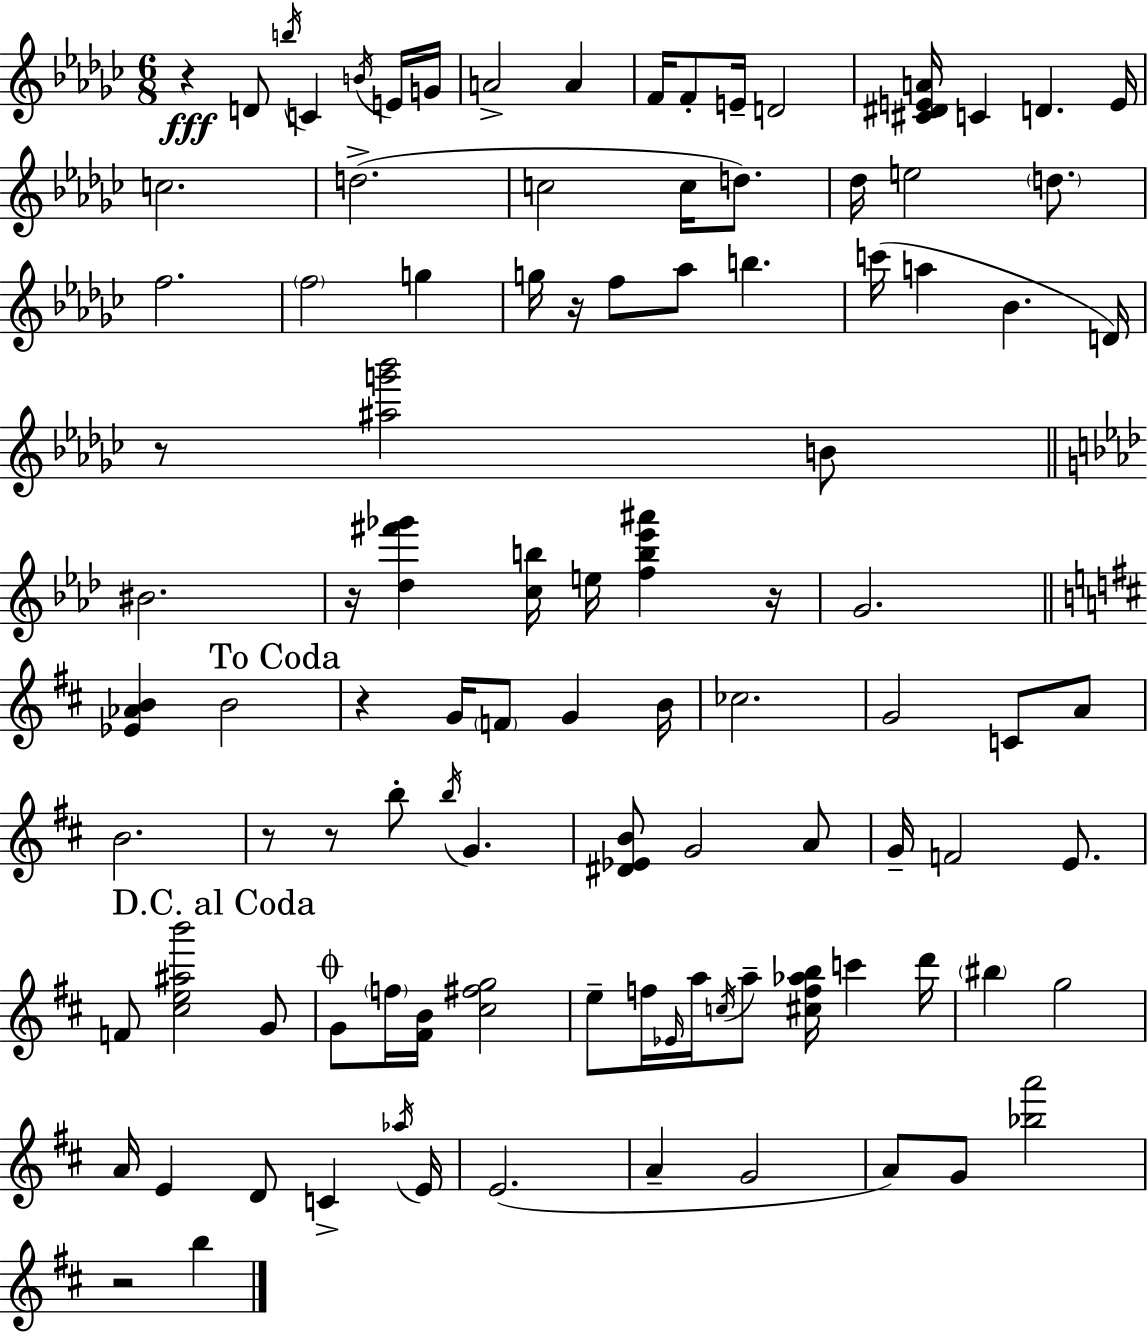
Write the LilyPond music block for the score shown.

{
  \clef treble
  \numericTimeSignature
  \time 6/8
  \key ees \minor
  r4\fff d'8 \acciaccatura { b''16 } c'4 \acciaccatura { b'16 } e'16 g'16 | a'2-> a'4 | f'16 f'8-. e'16-- d'2 | <cis' dis' e' a'>16 c'4 d'4. e'16 | \break c''2. | d''2.->( | c''2 c''16 d''8.) | des''16 e''2 \parenthesize d''8. | \break f''2. | \parenthesize f''2 g''4 | g''16 r16 f''8 aes''8 b''4. | c'''16( a''4 bes'4. d'16) | \break r8 <ais'' g''' bes'''>2 b'8 | \bar "||" \break \key f \minor bis'2. | r16 <des'' fis''' ges'''>4 <c'' b''>16 e''16 <f'' b'' ees''' ais'''>4 r16 | g'2. | \bar "||" \break \key d \major <ees' aes' b'>4 b'2 | \once \override Score.RehearsalMark.break-visibility = #begin-of-line-invisible \once \override Score.RehearsalMark.self-alignment-X = #RIGHT \mark "To Coda" r4 g'16 \parenthesize f'8 g'4 b'16 | ces''2. | g'2 c'8 a'8 | \break b'2. | r8 r8 b''8-. \acciaccatura { b''16 } g'4. | <dis' ees' b'>8 g'2 a'8 | g'16-- f'2 e'8. | \break f'8 <cis'' e'' ais'' b'''>2 g'8 | \once \override Score.RehearsalMark.break-visibility = #begin-of-line-invisible \once \override Score.RehearsalMark.self-alignment-X = #RIGHT \mark "D.C. al Coda" <>^\markup { \musicglyph "scripts.coda" } g'8 \parenthesize f''16 <fis' b'>16 <cis'' fis'' g''>2 | e''8-- f''16 \grace { ees'16 } a''16 \acciaccatura { c''16 } a''8-- <cis'' f'' aes'' b''>16 c'''4 d'''16 | \parenthesize bis''4 g''2 | \break a'16 e'4 d'8 c'4-> \acciaccatura { aes''16 } e'16 | e'2.( | a'4-- g'2 | a'8) g'8 <bes'' a'''>2 | \break r2 b''4 | \bar "|."
}